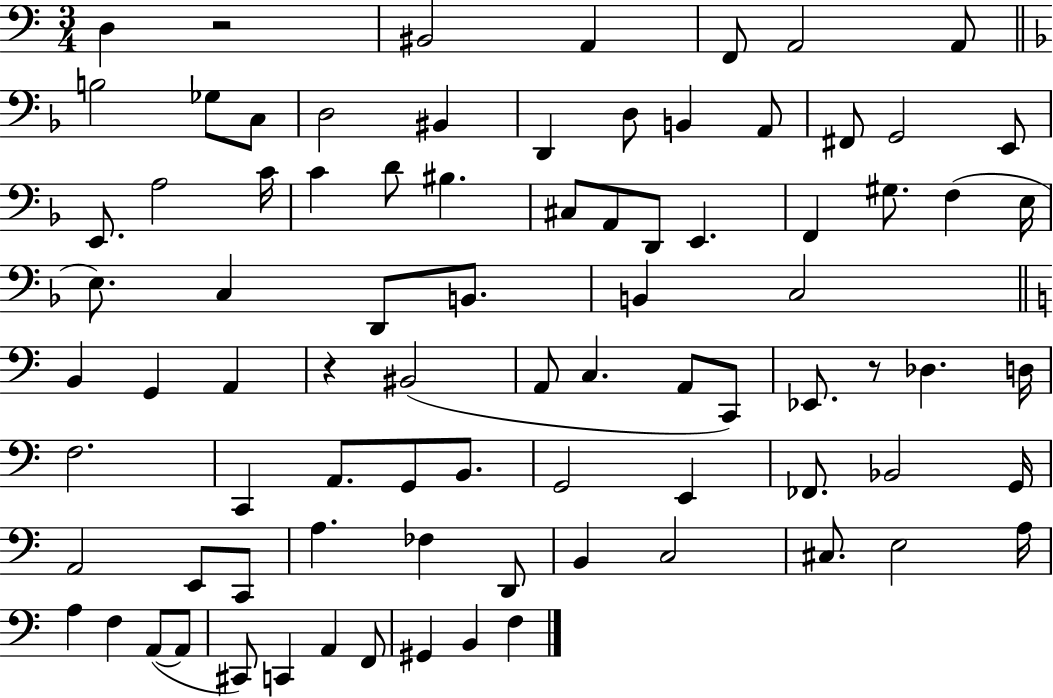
X:1
T:
M:3/4
L:1/8
K:C clef=bass
D,2 z4 | ^B,,4 A,,2 | F,, A,,4 A,, ||
K:Dm clef=bass
=B,4 _G, C, | D,4 ^B,,2 | D,,2 D, =B,,2 A,, | ^F,, G,,4 E,, |
E,,3/2 A,4 C/2 | C2 D ^B,3 | ^C, A,, D,, E,,3 | F,,2 ^G,3/2 (F,2 E,/2 |
E,3/2) C,2 D,, =B,,3/2 | =B,,2 C,4 ||
K:C clef=bass
B,,2 G,,2 A,,2 | z2 (^B,,4 | A,, C,3 A,, C,,) | _E,,3/2 z _D,3 =D,/2 |
F,6 | C,,2 A,,3/2 G,, B,,3/2 | G,,4 E,,2 | _F,,3/2 _B,,4 G,,/2 |
A,,4 E,, C,, | A,3 _F,2 D,, | B,,2 C,4 | ^C,3/2 E,4 A,/2 |
A,2 F,2 (A,,- A,, | ^C,,) =C,,2 A,,2 F,, | ^G,,2 B,,2 F,2 |]